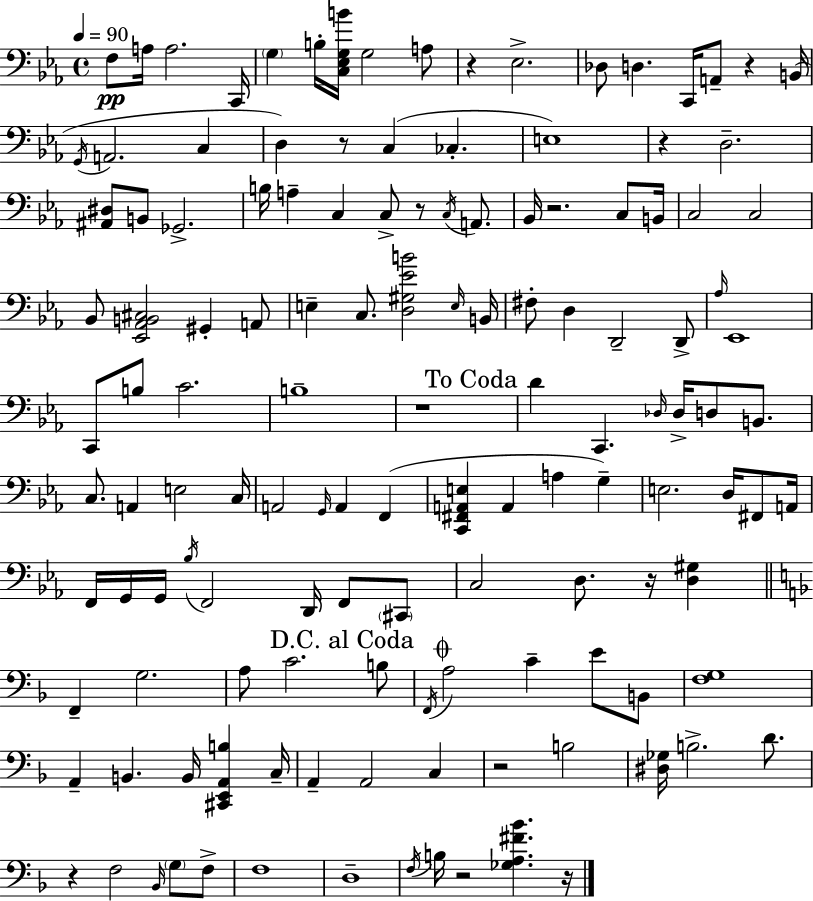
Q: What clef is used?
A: bass